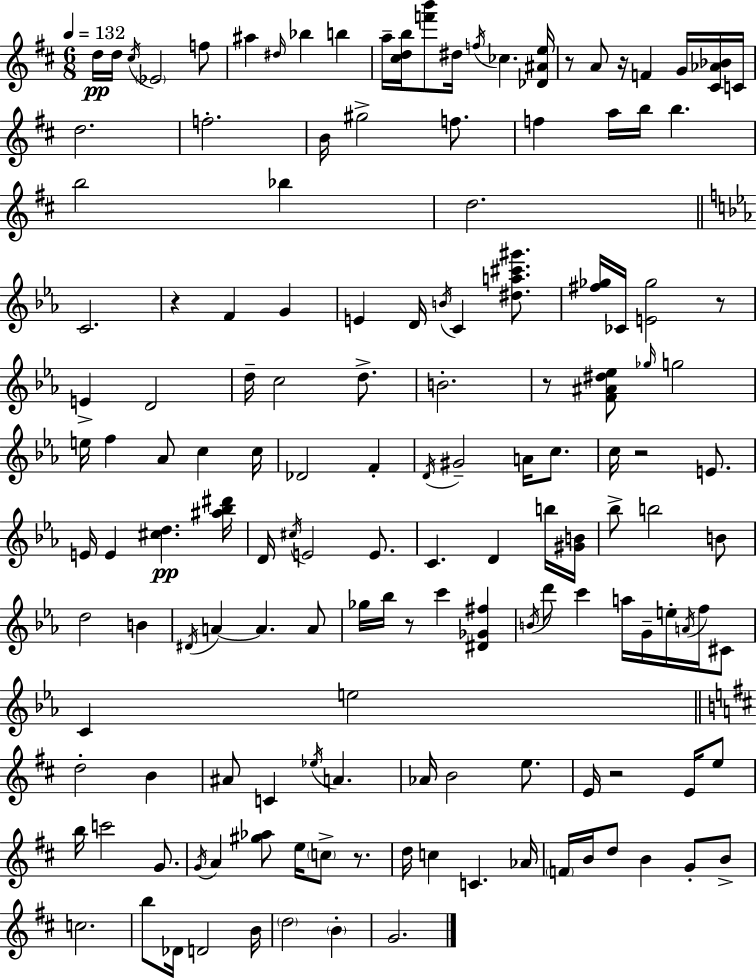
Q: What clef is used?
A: treble